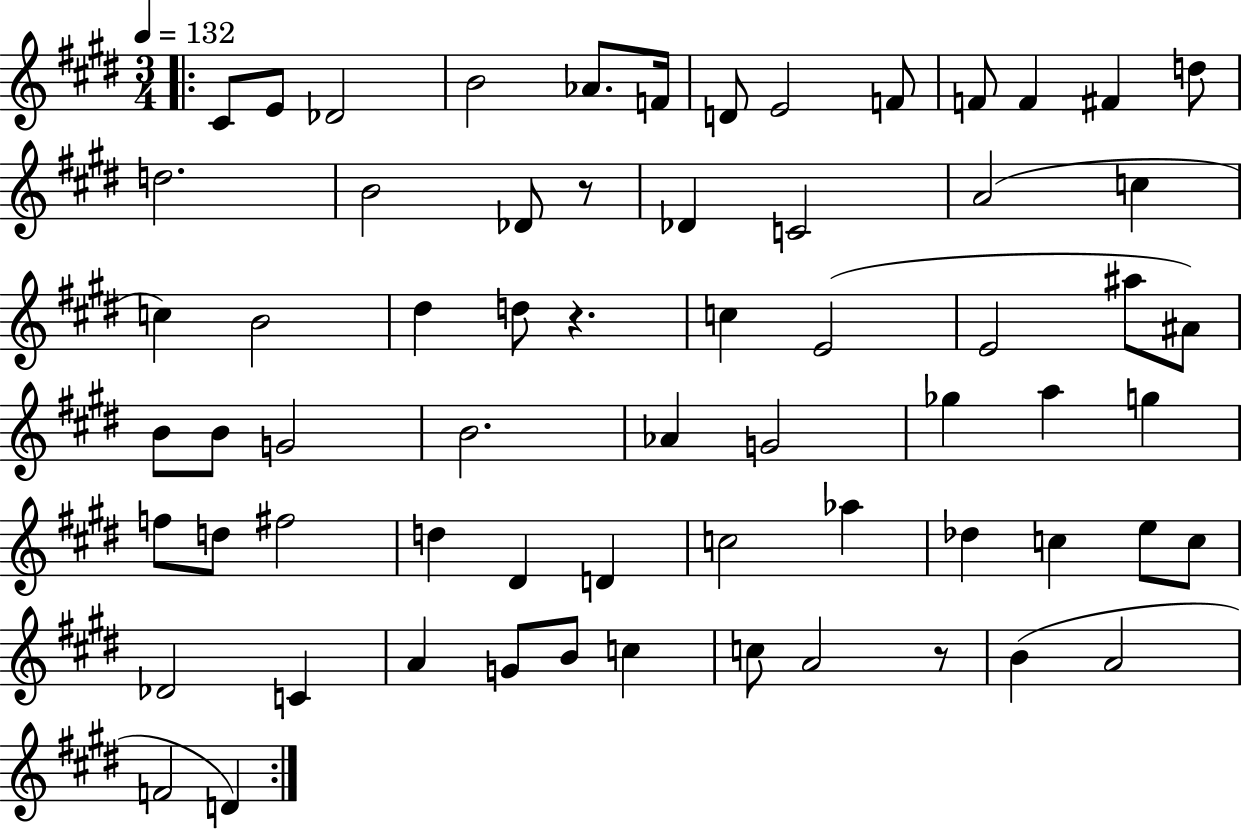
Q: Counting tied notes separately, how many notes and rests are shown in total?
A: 65